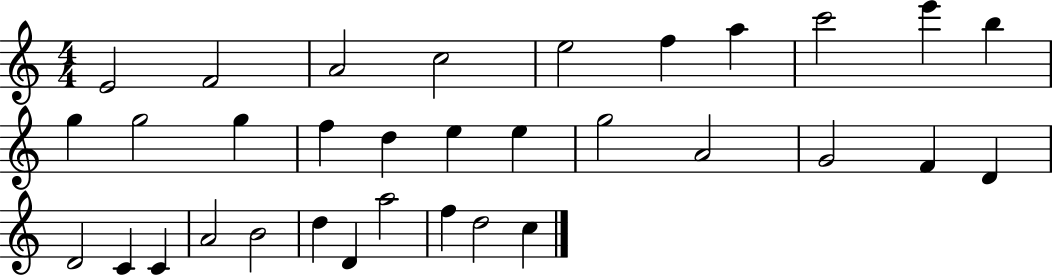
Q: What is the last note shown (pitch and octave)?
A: C5